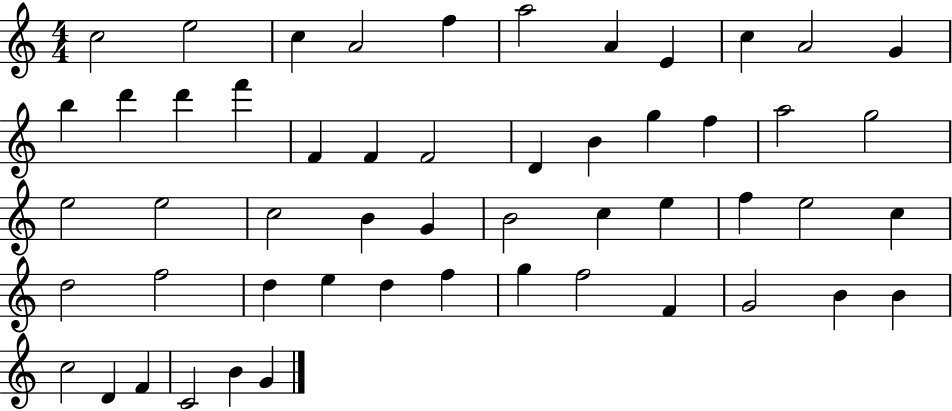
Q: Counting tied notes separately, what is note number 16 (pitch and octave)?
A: F4